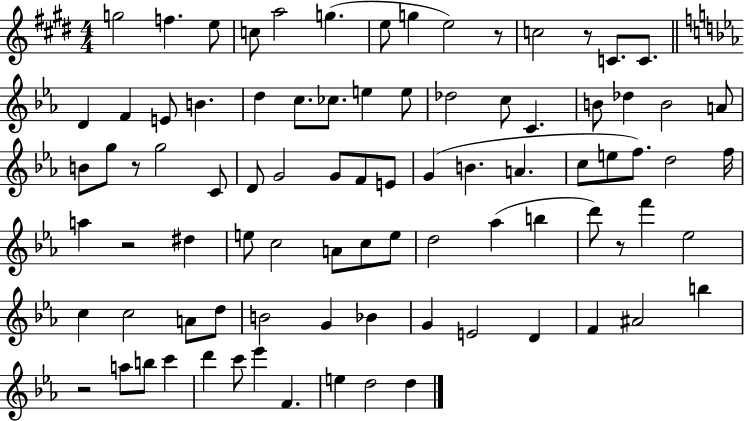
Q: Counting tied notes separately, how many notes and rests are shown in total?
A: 87